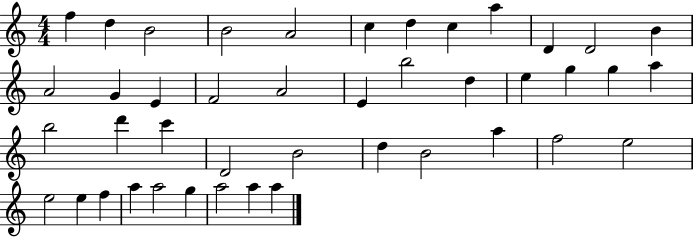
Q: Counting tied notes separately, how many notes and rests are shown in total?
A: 43